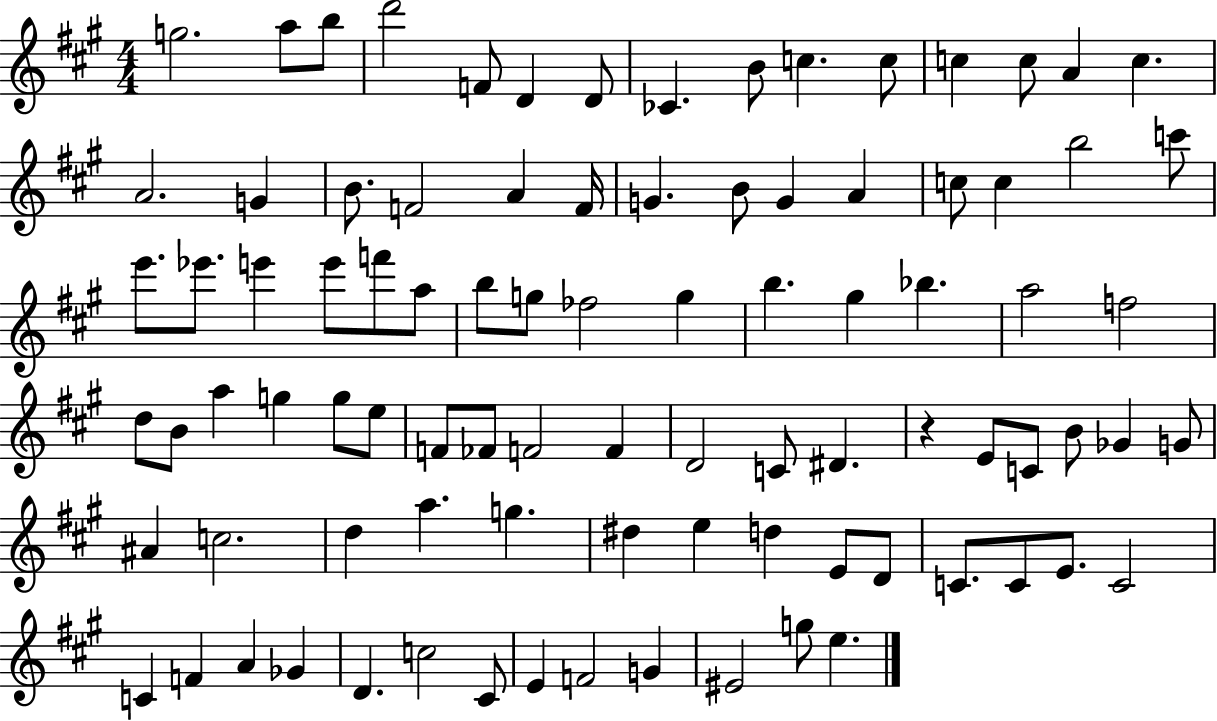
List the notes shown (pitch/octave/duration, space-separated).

G5/h. A5/e B5/e D6/h F4/e D4/q D4/e Cb4/q. B4/e C5/q. C5/e C5/q C5/e A4/q C5/q. A4/h. G4/q B4/e. F4/h A4/q F4/s G4/q. B4/e G4/q A4/q C5/e C5/q B5/h C6/e E6/e. Eb6/e. E6/q E6/e F6/e A5/e B5/e G5/e Fb5/h G5/q B5/q. G#5/q Bb5/q. A5/h F5/h D5/e B4/e A5/q G5/q G5/e E5/e F4/e Fb4/e F4/h F4/q D4/h C4/e D#4/q. R/q E4/e C4/e B4/e Gb4/q G4/e A#4/q C5/h. D5/q A5/q. G5/q. D#5/q E5/q D5/q E4/e D4/e C4/e. C4/e E4/e. C4/h C4/q F4/q A4/q Gb4/q D4/q. C5/h C#4/e E4/q F4/h G4/q E#4/h G5/e E5/q.